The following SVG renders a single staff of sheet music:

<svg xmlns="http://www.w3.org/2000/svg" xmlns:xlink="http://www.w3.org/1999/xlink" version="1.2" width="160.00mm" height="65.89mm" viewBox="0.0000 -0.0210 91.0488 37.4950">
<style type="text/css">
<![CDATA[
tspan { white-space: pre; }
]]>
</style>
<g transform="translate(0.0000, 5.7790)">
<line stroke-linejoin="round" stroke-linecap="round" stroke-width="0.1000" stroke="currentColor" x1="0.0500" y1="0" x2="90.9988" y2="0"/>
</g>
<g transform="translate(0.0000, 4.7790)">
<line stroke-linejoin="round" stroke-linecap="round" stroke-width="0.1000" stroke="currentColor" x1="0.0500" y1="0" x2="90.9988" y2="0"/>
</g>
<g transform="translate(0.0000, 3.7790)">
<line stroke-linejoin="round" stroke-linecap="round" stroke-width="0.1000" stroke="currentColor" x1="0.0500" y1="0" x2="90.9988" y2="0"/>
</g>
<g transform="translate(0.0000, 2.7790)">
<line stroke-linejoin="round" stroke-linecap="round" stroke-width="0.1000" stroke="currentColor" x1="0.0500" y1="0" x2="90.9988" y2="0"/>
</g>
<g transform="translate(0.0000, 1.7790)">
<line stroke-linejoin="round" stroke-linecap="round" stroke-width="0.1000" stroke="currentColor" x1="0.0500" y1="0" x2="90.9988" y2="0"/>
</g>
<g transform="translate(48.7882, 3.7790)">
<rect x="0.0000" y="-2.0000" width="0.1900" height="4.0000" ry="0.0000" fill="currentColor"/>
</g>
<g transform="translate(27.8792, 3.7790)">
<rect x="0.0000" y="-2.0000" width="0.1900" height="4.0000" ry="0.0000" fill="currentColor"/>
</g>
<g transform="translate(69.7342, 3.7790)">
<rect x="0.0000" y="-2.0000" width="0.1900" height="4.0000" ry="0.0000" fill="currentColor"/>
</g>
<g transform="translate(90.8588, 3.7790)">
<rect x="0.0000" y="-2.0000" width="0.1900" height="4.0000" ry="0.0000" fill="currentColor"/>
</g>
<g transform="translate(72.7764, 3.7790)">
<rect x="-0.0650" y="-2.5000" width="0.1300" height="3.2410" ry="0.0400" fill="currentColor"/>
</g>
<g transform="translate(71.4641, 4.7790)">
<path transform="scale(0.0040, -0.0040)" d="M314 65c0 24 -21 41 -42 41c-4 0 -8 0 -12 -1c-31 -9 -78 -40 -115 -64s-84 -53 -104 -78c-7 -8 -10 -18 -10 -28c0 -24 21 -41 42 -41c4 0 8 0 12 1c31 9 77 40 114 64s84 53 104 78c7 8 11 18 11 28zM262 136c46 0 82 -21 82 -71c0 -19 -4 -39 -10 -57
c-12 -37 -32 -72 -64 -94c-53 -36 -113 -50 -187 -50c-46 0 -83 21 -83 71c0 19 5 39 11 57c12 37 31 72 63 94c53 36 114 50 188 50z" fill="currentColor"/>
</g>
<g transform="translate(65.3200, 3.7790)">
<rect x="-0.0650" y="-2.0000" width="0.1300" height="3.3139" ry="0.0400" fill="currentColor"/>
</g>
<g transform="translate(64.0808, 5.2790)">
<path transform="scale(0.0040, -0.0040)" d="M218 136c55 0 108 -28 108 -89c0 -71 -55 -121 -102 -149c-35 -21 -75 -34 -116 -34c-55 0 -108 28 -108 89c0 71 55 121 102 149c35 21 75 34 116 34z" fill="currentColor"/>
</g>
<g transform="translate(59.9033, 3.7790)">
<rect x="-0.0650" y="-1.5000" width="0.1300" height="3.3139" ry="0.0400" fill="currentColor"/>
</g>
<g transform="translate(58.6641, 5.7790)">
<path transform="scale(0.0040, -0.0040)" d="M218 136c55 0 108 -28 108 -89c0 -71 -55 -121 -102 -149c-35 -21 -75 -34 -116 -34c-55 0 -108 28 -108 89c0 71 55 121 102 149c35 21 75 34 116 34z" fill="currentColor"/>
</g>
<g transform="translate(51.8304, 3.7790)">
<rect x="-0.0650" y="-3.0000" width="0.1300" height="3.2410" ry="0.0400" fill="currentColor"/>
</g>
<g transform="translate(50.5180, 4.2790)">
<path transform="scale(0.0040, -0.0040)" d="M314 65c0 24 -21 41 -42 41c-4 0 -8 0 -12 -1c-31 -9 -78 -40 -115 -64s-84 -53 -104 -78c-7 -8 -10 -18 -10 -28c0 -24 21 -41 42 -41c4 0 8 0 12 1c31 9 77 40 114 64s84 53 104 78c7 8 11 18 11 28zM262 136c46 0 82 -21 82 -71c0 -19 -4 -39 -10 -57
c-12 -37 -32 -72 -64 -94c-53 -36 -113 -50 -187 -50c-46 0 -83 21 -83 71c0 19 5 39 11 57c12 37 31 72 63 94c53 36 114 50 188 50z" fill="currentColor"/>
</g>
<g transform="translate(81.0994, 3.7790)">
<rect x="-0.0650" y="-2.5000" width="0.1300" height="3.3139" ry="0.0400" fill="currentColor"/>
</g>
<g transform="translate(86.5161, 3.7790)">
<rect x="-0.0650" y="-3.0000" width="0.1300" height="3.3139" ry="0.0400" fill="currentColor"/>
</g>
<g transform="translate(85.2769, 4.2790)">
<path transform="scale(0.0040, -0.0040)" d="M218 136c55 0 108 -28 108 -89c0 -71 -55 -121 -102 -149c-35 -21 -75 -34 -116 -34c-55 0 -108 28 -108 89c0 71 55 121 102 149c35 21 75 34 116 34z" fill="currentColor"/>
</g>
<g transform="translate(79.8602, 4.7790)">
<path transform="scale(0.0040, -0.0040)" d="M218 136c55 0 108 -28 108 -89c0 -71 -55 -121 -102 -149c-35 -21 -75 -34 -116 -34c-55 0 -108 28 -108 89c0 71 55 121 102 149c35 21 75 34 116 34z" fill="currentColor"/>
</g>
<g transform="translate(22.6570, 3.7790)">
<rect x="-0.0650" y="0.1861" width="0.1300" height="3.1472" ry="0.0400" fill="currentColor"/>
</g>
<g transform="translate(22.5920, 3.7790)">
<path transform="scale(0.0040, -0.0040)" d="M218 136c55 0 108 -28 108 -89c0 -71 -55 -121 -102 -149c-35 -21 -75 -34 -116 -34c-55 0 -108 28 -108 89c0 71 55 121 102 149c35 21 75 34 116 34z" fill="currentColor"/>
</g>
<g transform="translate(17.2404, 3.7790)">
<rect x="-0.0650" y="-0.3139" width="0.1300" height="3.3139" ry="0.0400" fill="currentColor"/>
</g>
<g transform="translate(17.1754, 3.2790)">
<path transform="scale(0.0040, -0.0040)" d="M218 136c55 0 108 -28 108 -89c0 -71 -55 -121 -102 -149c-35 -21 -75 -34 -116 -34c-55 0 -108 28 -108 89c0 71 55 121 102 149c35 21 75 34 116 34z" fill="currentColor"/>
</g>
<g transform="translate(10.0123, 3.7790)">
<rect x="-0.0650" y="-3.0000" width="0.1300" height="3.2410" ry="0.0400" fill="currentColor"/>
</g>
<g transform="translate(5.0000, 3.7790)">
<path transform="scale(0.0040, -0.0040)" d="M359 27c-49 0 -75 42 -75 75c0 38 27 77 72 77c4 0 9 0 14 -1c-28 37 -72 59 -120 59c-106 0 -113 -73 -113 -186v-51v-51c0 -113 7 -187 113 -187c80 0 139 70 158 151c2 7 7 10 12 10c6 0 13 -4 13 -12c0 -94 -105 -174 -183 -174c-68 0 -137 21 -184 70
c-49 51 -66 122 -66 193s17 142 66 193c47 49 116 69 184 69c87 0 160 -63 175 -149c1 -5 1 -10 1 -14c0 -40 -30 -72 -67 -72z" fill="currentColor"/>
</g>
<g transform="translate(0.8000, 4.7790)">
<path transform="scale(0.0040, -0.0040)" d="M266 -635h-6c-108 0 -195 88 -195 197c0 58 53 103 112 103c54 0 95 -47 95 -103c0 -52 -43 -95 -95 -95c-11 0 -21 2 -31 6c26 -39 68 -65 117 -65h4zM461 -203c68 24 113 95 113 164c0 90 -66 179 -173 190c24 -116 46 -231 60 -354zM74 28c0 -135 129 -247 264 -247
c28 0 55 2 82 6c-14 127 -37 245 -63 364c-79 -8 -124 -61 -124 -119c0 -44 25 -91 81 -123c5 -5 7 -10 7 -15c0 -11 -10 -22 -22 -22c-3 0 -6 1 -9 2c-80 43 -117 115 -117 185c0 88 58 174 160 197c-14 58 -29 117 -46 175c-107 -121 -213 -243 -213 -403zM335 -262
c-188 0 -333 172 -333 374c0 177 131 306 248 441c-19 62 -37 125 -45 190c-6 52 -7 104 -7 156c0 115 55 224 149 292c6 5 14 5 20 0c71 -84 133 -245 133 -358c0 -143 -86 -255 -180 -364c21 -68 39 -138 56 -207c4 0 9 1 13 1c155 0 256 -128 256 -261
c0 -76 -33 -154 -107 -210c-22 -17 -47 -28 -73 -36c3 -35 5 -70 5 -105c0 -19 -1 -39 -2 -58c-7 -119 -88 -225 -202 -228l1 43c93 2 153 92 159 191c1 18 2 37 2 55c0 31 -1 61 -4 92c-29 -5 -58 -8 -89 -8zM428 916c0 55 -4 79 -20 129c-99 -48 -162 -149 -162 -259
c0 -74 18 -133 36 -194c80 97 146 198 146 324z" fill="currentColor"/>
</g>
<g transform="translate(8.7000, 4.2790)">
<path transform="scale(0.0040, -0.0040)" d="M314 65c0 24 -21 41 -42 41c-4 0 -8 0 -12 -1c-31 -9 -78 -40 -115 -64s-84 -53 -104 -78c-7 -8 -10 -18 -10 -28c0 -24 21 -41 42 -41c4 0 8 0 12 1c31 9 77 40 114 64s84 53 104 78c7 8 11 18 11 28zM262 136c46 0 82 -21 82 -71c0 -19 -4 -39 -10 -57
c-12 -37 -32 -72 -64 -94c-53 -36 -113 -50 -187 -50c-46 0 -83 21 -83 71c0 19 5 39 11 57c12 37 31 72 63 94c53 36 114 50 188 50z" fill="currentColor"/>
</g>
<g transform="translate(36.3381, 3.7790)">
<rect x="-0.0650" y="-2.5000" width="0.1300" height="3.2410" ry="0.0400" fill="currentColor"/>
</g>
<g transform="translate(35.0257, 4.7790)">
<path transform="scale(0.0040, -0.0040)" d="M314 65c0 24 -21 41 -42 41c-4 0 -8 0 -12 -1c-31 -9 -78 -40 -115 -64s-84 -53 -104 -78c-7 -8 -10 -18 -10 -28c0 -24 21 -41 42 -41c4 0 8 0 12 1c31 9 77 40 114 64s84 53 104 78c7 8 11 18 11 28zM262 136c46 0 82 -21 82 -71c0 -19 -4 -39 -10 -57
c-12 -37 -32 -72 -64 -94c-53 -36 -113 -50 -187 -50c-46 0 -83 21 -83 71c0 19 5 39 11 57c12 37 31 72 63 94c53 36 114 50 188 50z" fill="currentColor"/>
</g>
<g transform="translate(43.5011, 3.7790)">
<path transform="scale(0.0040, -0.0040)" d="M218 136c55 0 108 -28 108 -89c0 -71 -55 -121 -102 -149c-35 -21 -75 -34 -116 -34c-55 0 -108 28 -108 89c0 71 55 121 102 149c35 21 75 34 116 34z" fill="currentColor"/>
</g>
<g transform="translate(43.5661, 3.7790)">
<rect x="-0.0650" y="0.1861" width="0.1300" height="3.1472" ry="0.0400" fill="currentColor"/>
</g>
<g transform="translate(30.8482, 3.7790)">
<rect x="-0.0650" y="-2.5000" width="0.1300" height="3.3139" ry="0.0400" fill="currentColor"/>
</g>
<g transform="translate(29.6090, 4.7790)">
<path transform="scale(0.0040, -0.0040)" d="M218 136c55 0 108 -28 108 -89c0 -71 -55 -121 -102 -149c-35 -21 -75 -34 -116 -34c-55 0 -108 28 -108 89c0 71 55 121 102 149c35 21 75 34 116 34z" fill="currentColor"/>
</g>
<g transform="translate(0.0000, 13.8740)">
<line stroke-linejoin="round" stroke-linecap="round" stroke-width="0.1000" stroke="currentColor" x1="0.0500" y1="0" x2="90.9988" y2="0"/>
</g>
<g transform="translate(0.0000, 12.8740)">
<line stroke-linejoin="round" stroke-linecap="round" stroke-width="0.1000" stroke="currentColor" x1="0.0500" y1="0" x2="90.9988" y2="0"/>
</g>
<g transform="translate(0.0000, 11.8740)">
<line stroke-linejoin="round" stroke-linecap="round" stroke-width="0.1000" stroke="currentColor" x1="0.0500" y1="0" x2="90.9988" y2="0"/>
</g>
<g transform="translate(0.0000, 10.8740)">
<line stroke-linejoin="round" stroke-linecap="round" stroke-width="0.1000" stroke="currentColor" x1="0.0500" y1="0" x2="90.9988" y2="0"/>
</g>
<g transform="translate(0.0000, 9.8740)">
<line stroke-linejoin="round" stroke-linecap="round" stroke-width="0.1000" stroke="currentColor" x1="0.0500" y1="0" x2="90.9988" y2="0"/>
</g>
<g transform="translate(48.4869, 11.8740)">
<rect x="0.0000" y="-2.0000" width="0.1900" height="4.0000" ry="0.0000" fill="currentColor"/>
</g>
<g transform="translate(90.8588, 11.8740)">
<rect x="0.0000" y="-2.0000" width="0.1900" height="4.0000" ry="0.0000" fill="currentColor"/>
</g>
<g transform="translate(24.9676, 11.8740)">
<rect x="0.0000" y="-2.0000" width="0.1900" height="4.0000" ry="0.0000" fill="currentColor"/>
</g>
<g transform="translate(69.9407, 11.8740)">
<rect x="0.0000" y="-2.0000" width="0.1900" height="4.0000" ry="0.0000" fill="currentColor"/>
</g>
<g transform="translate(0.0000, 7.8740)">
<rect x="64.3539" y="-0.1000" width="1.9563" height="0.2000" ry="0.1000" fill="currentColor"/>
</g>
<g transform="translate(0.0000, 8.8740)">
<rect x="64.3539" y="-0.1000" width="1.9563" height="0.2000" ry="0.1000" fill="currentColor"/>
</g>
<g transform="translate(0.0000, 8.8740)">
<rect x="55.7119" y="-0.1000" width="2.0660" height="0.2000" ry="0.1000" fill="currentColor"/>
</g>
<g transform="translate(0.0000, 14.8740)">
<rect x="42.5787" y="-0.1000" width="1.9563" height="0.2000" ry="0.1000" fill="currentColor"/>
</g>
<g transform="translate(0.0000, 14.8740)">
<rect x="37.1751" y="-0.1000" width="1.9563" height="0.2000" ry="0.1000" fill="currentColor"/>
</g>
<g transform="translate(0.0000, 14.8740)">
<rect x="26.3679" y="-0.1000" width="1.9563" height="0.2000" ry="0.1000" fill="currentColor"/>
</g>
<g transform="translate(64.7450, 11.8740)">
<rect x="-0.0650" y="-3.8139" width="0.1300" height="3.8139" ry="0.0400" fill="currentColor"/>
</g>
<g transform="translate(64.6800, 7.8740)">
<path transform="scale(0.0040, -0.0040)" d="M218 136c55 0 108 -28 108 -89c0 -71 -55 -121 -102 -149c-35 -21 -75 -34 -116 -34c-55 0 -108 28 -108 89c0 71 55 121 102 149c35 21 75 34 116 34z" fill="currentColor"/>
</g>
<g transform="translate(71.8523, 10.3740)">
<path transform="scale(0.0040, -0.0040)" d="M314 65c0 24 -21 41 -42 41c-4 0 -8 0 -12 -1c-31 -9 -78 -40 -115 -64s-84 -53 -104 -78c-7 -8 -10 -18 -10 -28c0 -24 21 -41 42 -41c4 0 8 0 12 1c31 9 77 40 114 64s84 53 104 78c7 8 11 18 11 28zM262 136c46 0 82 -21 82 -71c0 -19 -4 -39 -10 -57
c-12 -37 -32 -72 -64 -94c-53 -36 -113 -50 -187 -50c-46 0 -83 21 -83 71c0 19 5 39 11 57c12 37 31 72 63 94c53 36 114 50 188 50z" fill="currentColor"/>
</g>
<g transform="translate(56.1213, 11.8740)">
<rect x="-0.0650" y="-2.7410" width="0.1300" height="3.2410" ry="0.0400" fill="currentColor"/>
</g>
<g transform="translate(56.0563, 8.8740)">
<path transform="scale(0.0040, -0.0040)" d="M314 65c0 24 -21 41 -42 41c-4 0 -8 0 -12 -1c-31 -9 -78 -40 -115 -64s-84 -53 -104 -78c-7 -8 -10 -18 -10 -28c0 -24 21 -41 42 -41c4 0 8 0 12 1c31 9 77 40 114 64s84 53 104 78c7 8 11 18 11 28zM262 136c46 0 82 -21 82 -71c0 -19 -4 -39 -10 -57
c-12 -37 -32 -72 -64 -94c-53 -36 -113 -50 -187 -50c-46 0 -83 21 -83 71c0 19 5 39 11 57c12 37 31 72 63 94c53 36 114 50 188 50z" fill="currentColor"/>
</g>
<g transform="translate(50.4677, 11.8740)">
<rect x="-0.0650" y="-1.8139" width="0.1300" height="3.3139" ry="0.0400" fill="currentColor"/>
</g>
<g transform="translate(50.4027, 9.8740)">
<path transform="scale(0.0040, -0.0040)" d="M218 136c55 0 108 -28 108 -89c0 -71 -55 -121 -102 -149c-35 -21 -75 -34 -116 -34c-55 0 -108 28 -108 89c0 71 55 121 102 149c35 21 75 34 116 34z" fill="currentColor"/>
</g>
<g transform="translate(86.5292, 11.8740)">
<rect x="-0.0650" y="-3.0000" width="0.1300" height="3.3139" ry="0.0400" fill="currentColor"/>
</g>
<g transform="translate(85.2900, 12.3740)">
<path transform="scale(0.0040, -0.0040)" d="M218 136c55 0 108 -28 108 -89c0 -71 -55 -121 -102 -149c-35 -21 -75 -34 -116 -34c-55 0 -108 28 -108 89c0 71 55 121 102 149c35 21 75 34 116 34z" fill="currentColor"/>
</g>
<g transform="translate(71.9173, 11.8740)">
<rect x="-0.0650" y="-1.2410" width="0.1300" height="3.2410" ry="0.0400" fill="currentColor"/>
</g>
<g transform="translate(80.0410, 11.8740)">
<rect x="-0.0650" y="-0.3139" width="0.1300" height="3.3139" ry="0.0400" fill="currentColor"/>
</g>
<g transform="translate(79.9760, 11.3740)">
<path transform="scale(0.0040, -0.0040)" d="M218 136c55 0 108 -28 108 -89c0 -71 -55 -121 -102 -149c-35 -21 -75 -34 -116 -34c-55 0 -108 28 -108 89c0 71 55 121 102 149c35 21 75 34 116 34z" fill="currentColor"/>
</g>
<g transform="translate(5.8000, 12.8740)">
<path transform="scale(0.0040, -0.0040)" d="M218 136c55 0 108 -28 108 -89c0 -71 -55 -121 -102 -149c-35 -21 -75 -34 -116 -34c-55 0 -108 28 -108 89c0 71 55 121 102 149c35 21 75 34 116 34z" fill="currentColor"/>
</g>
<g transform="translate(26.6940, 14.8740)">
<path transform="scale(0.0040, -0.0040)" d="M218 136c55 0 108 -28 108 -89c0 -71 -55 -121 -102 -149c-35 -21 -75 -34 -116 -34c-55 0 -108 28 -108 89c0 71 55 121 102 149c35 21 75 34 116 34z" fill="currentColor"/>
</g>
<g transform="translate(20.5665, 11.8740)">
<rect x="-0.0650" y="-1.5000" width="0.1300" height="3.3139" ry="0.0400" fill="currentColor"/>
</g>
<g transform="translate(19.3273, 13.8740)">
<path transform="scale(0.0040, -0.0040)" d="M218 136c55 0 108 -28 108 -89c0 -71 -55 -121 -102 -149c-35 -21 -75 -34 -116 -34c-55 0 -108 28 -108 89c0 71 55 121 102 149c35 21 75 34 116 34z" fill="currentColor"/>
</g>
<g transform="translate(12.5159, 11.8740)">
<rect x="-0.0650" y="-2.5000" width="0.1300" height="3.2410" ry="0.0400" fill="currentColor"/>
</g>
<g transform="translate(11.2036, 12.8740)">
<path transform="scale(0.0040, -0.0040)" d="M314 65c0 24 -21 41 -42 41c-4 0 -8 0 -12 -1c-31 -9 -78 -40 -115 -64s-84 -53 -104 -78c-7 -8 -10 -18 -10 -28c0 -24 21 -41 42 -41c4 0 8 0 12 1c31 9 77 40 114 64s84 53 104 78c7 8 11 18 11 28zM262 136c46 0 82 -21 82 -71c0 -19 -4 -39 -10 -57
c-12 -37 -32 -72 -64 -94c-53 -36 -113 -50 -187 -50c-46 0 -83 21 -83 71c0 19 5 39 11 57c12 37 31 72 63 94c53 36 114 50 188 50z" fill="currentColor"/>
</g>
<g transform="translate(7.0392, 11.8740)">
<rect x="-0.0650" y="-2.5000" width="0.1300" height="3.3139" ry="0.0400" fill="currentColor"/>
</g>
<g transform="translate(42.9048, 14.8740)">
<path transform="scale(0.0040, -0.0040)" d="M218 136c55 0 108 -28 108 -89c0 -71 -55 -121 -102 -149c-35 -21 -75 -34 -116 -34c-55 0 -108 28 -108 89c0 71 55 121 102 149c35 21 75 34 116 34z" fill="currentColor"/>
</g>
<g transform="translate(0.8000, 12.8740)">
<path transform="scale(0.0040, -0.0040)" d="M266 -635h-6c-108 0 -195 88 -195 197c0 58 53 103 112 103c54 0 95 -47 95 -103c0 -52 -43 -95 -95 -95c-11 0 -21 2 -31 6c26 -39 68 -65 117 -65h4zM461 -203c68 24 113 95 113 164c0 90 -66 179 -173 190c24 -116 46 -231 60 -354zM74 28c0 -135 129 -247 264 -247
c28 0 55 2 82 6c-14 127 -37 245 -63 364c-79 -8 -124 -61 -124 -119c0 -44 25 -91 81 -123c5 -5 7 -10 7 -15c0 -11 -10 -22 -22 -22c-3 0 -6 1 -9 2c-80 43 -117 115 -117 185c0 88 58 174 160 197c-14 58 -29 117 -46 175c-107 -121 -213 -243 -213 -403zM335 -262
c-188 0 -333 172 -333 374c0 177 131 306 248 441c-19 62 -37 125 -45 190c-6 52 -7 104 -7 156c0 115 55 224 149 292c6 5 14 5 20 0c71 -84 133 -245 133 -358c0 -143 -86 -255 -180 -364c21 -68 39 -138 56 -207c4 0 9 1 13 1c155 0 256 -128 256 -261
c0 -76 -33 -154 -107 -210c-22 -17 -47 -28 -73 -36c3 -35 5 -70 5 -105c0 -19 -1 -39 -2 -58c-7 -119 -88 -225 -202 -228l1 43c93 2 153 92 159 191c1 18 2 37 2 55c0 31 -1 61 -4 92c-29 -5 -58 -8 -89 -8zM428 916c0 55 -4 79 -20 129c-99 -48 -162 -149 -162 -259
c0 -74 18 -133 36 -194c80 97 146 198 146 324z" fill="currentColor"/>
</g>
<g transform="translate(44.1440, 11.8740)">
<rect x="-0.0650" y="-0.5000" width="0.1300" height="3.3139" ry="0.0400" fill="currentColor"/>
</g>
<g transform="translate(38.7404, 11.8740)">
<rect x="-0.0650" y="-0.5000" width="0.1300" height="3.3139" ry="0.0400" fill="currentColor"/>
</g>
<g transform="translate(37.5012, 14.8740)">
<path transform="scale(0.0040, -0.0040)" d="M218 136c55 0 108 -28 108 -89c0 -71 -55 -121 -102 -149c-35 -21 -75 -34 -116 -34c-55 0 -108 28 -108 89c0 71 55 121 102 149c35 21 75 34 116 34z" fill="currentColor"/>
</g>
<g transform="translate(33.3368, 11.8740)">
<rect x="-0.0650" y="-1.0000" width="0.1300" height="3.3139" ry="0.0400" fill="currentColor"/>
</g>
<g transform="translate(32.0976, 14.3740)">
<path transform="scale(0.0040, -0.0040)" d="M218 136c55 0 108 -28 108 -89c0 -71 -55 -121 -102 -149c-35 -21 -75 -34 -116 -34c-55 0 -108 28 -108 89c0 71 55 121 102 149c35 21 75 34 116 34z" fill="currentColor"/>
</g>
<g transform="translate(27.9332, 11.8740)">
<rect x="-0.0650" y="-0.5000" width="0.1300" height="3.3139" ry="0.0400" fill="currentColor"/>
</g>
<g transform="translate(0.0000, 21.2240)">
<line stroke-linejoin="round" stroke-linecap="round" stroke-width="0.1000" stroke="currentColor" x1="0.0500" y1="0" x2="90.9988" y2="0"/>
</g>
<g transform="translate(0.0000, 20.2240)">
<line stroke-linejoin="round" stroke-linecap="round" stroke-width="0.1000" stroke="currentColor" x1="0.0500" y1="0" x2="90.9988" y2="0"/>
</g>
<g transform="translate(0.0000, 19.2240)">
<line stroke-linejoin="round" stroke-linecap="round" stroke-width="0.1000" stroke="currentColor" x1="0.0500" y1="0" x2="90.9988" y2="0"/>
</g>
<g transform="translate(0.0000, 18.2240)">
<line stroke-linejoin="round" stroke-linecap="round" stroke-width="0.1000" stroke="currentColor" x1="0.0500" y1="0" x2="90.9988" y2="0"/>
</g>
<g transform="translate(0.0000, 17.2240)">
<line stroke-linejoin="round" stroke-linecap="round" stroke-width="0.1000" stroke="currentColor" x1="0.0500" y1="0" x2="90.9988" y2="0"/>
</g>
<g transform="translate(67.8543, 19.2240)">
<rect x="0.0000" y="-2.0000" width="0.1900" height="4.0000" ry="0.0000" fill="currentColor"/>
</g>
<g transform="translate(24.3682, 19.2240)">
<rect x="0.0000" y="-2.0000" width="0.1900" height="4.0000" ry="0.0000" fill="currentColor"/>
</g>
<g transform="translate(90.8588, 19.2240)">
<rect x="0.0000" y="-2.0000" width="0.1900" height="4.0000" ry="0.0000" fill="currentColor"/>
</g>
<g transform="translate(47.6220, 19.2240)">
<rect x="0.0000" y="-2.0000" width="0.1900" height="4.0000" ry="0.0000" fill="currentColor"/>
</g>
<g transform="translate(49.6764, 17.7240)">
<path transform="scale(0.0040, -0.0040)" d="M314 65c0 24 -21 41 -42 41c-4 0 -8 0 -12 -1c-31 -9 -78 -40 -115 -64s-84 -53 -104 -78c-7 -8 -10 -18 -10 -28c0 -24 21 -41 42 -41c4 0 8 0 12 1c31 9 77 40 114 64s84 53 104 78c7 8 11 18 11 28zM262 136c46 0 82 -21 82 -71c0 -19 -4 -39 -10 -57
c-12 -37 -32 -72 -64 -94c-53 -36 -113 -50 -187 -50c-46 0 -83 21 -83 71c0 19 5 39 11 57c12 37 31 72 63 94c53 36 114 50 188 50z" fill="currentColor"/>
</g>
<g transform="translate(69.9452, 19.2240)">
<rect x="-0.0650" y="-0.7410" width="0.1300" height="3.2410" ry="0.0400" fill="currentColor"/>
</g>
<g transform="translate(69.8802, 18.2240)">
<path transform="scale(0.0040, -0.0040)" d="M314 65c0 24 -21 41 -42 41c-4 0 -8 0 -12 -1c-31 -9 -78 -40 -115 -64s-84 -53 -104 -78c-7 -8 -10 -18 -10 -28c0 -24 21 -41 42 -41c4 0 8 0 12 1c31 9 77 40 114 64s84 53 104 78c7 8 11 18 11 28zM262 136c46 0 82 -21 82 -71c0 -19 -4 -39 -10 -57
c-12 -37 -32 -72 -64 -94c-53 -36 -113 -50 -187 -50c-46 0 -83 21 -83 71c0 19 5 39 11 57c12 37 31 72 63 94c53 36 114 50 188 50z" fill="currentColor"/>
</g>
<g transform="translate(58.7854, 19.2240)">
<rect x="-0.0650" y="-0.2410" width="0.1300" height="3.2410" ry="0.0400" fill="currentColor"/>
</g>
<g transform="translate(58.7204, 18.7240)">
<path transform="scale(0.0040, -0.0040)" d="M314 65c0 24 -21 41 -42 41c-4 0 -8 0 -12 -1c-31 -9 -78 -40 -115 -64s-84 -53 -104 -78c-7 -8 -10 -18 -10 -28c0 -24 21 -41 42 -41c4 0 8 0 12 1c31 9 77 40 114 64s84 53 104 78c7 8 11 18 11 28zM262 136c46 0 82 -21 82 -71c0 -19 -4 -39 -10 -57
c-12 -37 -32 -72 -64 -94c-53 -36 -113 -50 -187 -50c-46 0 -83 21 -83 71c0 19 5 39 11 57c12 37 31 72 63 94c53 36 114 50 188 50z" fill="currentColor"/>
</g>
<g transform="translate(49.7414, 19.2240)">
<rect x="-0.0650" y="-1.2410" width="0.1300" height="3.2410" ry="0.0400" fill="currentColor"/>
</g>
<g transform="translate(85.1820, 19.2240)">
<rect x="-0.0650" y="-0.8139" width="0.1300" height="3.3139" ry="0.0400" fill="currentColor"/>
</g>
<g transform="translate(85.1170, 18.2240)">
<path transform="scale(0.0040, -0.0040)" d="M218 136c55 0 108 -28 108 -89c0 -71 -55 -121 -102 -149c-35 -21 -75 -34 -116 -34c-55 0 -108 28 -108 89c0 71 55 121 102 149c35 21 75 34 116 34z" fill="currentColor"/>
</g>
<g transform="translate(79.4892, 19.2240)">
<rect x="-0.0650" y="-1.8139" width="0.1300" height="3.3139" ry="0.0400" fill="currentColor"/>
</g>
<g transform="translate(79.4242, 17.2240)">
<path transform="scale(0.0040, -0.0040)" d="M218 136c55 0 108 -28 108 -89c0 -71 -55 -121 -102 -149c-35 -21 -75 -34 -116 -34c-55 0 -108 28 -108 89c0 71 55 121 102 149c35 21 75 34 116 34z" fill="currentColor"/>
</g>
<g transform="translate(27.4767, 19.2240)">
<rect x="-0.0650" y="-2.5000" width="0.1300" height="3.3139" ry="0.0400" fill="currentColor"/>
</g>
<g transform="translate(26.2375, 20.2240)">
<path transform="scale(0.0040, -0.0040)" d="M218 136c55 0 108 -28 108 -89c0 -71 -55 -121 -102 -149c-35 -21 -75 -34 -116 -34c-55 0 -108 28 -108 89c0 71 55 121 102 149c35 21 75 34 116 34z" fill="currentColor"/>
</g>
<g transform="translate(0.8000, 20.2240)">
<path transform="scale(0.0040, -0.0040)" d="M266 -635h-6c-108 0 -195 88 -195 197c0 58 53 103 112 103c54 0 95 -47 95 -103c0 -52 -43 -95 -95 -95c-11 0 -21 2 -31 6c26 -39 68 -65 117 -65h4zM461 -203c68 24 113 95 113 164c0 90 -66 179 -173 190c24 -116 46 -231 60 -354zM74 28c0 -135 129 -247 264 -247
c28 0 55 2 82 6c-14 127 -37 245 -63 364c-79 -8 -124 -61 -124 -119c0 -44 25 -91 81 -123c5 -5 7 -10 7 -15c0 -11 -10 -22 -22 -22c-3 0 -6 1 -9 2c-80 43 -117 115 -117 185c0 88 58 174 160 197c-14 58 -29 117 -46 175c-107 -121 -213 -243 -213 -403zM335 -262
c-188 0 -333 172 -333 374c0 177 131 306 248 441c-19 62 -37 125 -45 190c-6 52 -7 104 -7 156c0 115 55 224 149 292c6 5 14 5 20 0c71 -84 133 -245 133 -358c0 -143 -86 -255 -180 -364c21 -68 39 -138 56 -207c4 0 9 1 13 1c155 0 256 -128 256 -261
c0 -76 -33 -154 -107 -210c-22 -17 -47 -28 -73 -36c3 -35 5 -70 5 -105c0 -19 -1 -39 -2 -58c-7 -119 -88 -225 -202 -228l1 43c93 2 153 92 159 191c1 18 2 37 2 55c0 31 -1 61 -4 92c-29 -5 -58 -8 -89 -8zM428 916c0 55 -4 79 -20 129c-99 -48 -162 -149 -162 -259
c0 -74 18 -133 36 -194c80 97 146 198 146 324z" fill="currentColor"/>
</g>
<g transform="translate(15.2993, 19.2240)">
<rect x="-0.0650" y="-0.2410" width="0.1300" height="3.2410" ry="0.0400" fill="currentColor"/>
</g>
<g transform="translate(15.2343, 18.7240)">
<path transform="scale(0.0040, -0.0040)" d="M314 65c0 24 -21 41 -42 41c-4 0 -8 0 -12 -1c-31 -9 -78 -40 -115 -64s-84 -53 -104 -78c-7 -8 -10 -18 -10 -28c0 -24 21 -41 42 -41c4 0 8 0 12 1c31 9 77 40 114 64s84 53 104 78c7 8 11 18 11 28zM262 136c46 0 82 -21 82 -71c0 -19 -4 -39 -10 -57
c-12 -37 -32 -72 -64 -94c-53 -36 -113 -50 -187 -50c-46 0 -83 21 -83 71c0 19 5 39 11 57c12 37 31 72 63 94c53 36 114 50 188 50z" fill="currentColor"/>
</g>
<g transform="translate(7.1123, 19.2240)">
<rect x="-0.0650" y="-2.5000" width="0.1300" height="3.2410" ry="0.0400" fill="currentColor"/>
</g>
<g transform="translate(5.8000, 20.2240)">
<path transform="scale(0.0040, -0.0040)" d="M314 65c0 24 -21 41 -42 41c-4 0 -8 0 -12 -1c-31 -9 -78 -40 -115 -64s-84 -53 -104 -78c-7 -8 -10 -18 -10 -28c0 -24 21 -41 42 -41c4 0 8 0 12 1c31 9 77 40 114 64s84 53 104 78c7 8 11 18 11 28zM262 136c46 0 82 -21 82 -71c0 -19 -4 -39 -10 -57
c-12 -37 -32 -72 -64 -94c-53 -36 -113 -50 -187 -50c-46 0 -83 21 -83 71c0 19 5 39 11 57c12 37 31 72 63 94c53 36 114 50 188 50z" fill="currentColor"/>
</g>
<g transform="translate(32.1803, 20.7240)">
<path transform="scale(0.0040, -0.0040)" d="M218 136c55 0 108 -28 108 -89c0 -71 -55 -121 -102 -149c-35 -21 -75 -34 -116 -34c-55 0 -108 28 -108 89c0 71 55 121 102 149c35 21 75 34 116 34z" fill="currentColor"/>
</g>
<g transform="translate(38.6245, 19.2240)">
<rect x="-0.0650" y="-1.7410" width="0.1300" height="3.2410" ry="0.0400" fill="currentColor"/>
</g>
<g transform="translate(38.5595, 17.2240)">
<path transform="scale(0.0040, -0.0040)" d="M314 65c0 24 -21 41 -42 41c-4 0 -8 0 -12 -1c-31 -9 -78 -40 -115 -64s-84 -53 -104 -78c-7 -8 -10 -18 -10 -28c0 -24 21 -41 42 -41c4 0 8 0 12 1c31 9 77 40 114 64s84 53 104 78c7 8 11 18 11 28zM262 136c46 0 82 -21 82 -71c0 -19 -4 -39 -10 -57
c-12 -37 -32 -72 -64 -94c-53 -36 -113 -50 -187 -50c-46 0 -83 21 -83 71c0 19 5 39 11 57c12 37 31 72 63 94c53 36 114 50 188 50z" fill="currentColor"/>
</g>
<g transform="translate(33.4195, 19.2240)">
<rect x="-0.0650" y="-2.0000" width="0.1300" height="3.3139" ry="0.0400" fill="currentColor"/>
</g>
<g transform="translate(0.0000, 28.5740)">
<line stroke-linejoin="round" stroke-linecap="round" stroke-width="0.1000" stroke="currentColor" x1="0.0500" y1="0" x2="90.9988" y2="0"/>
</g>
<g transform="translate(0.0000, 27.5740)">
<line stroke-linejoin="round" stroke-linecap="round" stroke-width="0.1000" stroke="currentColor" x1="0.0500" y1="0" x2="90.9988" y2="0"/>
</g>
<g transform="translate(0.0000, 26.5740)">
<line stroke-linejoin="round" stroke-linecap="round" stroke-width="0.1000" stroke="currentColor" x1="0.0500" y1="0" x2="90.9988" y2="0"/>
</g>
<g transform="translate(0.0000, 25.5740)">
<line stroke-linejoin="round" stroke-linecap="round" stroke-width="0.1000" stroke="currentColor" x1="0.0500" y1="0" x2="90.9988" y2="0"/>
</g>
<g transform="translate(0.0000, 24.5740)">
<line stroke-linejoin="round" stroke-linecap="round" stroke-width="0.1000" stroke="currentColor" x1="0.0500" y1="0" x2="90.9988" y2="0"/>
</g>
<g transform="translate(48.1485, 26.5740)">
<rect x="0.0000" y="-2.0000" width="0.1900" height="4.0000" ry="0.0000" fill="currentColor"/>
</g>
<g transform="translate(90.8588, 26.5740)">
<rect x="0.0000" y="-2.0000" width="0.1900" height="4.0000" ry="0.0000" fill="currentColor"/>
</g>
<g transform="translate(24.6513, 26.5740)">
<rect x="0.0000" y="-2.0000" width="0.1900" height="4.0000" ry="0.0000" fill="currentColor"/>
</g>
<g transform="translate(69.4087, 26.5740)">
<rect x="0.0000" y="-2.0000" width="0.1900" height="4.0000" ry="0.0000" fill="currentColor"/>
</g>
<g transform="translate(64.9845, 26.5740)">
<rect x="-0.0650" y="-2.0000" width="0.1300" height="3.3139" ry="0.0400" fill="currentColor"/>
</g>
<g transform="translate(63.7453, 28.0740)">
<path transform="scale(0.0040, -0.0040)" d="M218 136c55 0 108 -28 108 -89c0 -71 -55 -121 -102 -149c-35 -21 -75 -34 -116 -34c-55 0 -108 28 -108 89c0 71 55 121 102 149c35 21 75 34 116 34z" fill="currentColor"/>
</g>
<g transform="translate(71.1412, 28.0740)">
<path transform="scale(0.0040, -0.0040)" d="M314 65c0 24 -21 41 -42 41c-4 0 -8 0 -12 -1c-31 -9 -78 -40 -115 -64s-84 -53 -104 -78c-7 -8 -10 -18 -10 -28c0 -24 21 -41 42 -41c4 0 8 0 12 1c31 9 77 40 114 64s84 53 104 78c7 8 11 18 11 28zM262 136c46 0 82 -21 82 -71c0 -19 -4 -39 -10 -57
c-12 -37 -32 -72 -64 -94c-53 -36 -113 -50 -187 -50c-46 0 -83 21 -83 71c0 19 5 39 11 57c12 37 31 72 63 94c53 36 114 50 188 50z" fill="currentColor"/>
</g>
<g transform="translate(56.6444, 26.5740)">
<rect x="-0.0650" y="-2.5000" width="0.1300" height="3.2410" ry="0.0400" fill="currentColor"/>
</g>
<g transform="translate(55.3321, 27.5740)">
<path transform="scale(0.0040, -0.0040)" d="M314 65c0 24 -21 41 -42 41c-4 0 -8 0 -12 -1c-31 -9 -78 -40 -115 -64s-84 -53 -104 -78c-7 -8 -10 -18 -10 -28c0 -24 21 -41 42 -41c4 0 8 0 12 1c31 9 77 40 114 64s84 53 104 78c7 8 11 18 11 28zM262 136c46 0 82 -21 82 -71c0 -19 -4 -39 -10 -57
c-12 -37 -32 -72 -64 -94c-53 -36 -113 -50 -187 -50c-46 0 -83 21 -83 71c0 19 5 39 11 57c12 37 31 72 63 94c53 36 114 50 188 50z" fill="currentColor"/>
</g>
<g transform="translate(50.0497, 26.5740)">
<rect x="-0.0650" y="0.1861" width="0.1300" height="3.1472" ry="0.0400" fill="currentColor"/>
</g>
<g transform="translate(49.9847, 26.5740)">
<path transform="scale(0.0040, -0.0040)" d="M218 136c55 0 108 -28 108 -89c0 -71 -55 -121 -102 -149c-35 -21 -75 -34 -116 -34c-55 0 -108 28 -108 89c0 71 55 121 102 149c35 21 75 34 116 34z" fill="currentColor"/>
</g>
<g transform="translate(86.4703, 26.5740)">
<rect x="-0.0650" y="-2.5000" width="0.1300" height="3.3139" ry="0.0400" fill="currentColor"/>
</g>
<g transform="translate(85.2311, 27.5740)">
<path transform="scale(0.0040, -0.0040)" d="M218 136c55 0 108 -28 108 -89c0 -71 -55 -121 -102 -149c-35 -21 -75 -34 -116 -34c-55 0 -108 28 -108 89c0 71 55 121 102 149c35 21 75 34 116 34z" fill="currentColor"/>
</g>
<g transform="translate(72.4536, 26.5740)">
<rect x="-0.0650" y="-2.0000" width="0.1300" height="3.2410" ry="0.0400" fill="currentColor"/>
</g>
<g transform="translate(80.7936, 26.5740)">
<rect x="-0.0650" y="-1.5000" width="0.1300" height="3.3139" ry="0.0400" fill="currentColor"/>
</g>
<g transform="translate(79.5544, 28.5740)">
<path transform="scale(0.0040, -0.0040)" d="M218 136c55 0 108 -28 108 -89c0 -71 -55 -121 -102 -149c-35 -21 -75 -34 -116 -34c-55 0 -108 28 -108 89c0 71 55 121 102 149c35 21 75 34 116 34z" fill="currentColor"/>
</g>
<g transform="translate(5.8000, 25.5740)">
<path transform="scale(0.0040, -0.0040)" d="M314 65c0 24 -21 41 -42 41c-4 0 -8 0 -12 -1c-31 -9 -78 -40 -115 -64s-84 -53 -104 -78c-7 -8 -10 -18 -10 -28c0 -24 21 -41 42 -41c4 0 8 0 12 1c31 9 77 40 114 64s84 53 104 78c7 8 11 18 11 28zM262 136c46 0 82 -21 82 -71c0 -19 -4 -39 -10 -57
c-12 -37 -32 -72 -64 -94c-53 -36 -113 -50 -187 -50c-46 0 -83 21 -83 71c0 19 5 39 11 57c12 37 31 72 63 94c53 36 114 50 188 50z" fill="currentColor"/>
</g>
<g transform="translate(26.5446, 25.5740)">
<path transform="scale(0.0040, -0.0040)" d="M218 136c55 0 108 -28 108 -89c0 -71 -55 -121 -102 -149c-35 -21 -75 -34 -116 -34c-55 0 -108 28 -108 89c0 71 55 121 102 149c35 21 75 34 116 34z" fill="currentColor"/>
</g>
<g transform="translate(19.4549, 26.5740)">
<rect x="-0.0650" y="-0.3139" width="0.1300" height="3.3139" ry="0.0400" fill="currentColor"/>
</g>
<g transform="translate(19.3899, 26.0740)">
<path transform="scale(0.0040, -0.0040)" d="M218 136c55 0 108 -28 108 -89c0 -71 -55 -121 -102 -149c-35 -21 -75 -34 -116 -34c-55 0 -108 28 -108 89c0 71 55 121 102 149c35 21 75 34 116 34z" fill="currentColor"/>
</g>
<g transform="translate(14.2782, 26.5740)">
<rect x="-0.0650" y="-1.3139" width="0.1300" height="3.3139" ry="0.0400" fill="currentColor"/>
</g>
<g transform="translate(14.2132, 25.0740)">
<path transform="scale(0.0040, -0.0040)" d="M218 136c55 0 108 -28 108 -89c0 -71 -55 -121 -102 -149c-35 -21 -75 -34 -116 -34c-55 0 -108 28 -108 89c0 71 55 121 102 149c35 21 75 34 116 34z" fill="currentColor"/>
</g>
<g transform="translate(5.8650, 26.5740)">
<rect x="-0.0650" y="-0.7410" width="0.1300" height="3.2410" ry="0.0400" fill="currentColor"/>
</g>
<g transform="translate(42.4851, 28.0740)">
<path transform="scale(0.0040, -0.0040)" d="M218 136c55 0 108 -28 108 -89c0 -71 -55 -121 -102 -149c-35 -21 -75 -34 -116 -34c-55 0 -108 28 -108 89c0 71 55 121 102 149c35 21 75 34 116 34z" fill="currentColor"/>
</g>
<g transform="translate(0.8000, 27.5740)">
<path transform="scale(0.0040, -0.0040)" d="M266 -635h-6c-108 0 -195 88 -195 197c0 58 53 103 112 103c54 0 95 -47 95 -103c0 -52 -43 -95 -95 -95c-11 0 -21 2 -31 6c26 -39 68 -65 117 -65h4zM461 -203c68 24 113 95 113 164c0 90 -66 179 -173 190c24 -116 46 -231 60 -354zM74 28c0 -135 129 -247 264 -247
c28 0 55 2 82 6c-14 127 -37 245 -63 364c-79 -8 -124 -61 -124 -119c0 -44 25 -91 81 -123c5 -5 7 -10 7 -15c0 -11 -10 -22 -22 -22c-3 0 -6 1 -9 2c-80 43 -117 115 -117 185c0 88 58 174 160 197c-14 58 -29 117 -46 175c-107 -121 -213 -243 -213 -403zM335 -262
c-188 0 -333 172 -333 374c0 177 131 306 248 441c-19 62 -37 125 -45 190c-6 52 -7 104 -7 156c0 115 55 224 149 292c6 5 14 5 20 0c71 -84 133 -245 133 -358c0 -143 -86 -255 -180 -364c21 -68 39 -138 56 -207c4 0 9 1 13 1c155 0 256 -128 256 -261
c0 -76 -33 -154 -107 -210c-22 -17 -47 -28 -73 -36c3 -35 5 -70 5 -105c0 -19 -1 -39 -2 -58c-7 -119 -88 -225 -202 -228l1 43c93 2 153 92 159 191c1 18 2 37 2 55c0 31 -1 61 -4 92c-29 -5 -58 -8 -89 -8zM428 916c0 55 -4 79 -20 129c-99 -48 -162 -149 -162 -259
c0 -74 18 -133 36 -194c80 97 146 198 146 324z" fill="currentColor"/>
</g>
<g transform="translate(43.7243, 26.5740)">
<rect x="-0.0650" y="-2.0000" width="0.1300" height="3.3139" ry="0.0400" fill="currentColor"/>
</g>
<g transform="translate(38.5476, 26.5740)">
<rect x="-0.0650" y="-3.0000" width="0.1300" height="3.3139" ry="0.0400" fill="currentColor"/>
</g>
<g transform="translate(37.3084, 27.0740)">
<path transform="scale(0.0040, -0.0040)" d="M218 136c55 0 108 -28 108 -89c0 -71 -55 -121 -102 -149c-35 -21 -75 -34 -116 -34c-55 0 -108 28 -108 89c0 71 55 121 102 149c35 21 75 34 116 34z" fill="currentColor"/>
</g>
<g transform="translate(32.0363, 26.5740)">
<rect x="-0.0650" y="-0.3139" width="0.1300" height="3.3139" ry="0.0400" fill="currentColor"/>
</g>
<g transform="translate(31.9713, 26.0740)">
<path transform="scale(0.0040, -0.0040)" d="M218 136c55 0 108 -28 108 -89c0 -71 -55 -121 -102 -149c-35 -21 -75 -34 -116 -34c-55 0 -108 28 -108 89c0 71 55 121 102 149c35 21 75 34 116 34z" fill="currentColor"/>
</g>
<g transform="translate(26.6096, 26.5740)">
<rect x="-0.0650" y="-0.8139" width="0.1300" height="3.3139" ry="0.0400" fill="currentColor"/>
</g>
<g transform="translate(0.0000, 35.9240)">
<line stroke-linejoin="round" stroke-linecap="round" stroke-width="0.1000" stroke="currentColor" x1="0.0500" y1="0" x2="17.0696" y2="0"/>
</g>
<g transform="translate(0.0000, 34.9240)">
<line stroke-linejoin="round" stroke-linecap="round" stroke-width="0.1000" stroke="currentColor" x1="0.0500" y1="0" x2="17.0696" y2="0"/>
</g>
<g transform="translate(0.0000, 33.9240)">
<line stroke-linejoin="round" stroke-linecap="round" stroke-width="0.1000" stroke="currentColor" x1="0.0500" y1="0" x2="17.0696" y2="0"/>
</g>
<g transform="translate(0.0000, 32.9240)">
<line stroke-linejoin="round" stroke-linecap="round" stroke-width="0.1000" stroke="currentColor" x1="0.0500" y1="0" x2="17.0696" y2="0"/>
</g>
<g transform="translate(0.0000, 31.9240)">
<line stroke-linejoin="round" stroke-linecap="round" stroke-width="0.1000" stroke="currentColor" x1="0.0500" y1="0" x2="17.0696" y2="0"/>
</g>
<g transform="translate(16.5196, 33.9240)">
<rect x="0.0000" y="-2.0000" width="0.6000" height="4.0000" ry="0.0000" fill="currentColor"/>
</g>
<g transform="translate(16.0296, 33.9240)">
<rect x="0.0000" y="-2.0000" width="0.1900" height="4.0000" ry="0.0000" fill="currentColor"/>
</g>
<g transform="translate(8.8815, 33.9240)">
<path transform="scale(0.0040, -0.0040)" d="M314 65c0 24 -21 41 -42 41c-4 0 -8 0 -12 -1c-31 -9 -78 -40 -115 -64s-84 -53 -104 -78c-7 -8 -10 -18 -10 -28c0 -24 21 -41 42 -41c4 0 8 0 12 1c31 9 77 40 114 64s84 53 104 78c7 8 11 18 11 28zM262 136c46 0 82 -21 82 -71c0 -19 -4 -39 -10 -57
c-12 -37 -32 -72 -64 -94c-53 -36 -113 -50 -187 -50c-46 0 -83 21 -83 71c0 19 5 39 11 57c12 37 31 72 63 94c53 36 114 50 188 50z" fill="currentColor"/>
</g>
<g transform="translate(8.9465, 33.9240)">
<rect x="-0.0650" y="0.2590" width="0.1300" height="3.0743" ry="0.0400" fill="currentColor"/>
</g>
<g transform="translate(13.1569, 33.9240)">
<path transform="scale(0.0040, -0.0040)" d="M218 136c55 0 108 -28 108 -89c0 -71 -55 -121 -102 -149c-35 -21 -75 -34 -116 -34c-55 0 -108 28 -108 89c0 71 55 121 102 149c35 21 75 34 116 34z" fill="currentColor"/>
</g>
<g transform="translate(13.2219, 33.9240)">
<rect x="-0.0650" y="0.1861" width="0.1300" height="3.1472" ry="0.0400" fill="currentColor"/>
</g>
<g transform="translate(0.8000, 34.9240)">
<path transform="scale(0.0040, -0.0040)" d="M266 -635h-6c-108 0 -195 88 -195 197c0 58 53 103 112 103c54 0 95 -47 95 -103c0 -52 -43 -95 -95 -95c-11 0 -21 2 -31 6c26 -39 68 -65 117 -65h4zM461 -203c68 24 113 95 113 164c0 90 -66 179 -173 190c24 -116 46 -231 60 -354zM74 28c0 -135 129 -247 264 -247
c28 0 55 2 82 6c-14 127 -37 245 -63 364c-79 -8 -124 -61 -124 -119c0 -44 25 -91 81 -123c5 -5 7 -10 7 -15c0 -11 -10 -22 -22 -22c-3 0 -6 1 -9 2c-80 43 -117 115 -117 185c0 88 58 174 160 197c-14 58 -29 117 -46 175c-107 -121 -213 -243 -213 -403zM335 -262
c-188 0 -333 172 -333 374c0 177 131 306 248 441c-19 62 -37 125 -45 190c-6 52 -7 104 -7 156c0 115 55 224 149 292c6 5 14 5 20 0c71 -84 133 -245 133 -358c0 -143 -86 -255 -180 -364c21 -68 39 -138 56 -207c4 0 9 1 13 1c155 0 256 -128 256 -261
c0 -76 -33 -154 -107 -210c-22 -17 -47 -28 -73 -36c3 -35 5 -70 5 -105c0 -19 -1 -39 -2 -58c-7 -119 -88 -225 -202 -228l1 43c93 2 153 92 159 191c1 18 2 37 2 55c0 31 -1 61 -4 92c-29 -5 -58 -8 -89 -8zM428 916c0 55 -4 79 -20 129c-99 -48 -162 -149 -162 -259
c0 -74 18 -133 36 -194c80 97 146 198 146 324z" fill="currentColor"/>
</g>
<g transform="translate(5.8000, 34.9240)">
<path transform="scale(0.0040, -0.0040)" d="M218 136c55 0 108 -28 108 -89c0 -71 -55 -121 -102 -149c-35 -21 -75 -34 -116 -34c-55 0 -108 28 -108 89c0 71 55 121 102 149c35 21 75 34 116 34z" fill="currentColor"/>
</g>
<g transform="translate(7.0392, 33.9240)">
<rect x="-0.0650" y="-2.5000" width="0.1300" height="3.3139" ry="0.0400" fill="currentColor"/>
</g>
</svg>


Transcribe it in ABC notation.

X:1
T:
M:C
L:1/8
K:C
A4 c2 B2 | G2 G4 B2 | A4 E2 F2 | G4 G2 A2 |
G2 G4 E2 | C2 D2 C2 C2 | f2 a4 c'2 | e4 c2 A2 |
G4 c4 | G2 F2 f4 | e4 c4 | d4 f2 d2 |
d4 e2 c2 | d2 c2 A2 F2 | B2 G4 F2 | F4 E2 G2 |
G2 B4 B2 |]